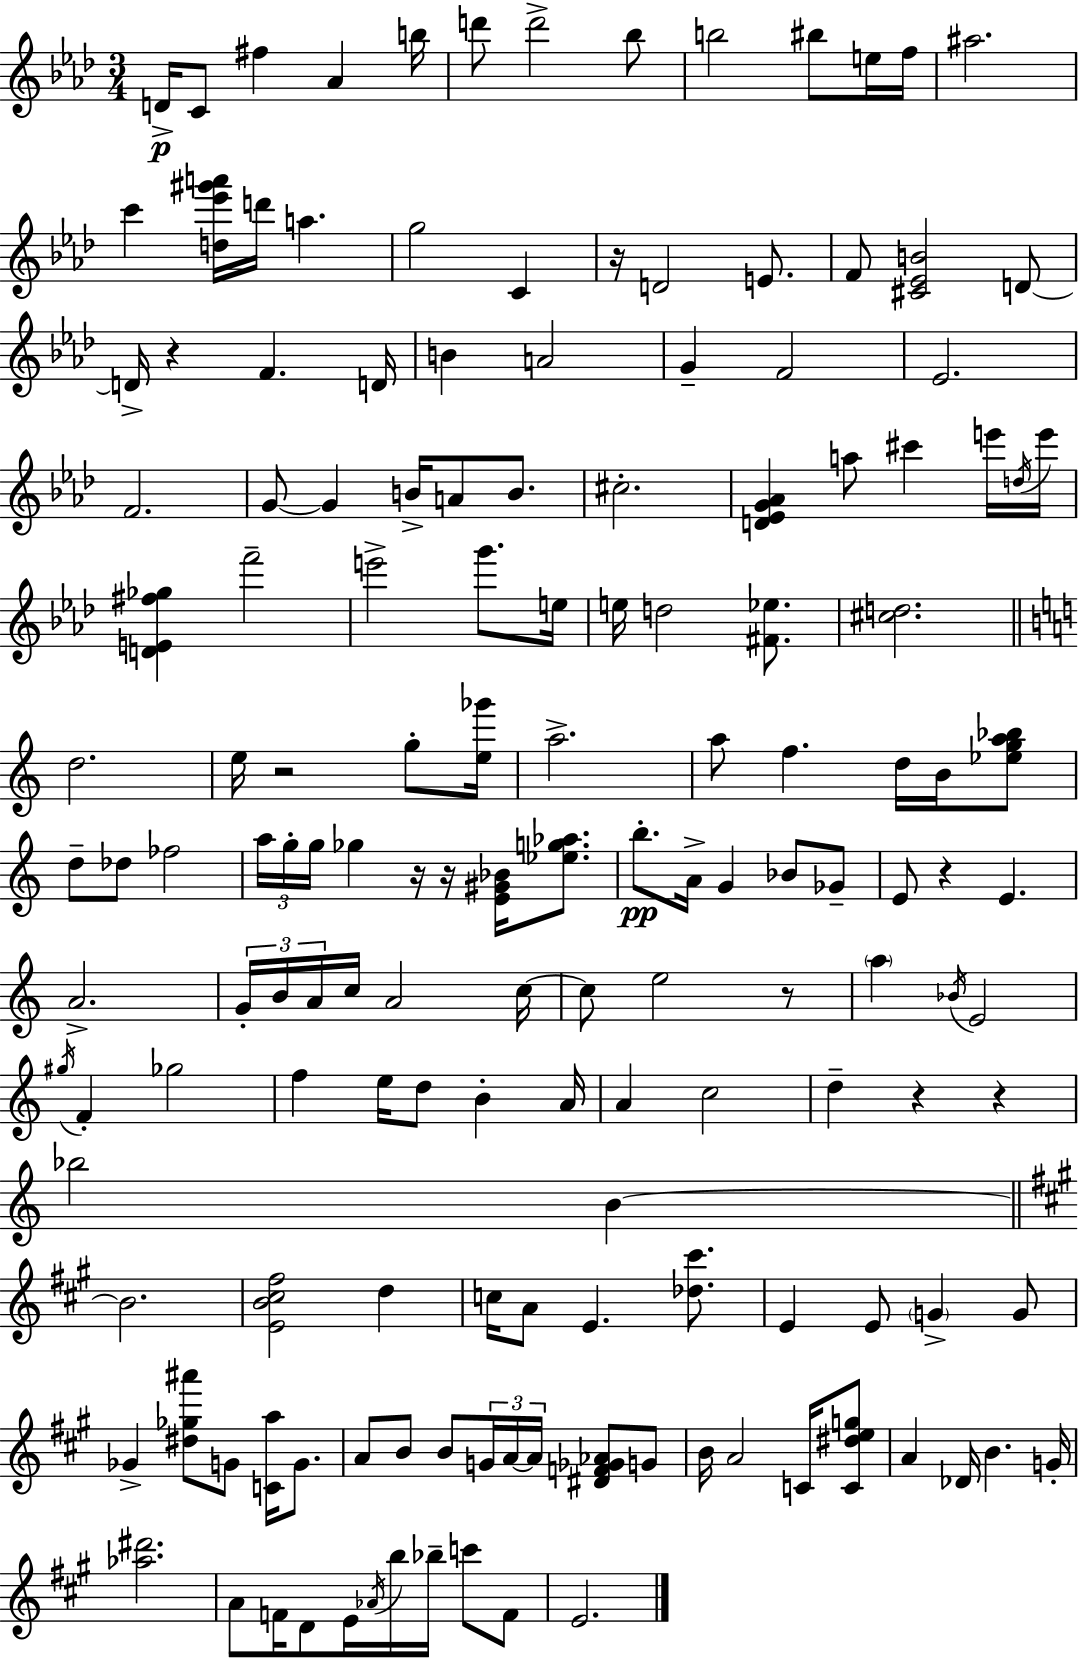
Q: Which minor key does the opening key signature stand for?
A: F minor